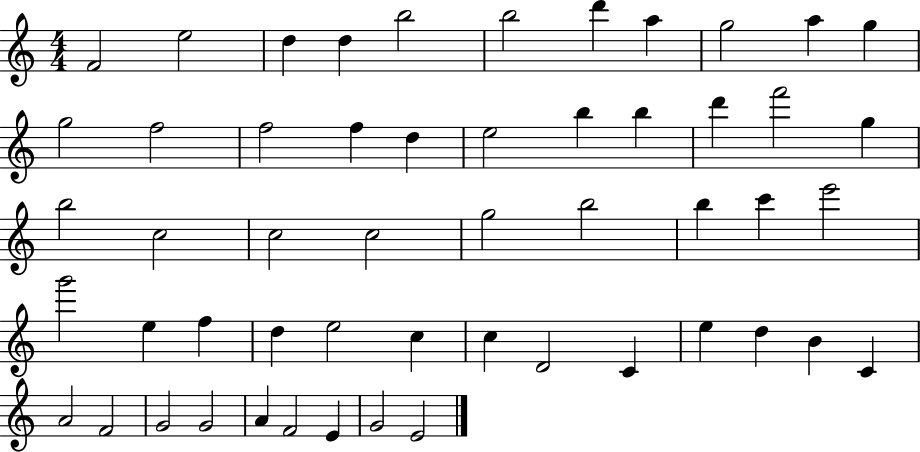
{
  \clef treble
  \numericTimeSignature
  \time 4/4
  \key c \major
  f'2 e''2 | d''4 d''4 b''2 | b''2 d'''4 a''4 | g''2 a''4 g''4 | \break g''2 f''2 | f''2 f''4 d''4 | e''2 b''4 b''4 | d'''4 f'''2 g''4 | \break b''2 c''2 | c''2 c''2 | g''2 b''2 | b''4 c'''4 e'''2 | \break g'''2 e''4 f''4 | d''4 e''2 c''4 | c''4 d'2 c'4 | e''4 d''4 b'4 c'4 | \break a'2 f'2 | g'2 g'2 | a'4 f'2 e'4 | g'2 e'2 | \break \bar "|."
}